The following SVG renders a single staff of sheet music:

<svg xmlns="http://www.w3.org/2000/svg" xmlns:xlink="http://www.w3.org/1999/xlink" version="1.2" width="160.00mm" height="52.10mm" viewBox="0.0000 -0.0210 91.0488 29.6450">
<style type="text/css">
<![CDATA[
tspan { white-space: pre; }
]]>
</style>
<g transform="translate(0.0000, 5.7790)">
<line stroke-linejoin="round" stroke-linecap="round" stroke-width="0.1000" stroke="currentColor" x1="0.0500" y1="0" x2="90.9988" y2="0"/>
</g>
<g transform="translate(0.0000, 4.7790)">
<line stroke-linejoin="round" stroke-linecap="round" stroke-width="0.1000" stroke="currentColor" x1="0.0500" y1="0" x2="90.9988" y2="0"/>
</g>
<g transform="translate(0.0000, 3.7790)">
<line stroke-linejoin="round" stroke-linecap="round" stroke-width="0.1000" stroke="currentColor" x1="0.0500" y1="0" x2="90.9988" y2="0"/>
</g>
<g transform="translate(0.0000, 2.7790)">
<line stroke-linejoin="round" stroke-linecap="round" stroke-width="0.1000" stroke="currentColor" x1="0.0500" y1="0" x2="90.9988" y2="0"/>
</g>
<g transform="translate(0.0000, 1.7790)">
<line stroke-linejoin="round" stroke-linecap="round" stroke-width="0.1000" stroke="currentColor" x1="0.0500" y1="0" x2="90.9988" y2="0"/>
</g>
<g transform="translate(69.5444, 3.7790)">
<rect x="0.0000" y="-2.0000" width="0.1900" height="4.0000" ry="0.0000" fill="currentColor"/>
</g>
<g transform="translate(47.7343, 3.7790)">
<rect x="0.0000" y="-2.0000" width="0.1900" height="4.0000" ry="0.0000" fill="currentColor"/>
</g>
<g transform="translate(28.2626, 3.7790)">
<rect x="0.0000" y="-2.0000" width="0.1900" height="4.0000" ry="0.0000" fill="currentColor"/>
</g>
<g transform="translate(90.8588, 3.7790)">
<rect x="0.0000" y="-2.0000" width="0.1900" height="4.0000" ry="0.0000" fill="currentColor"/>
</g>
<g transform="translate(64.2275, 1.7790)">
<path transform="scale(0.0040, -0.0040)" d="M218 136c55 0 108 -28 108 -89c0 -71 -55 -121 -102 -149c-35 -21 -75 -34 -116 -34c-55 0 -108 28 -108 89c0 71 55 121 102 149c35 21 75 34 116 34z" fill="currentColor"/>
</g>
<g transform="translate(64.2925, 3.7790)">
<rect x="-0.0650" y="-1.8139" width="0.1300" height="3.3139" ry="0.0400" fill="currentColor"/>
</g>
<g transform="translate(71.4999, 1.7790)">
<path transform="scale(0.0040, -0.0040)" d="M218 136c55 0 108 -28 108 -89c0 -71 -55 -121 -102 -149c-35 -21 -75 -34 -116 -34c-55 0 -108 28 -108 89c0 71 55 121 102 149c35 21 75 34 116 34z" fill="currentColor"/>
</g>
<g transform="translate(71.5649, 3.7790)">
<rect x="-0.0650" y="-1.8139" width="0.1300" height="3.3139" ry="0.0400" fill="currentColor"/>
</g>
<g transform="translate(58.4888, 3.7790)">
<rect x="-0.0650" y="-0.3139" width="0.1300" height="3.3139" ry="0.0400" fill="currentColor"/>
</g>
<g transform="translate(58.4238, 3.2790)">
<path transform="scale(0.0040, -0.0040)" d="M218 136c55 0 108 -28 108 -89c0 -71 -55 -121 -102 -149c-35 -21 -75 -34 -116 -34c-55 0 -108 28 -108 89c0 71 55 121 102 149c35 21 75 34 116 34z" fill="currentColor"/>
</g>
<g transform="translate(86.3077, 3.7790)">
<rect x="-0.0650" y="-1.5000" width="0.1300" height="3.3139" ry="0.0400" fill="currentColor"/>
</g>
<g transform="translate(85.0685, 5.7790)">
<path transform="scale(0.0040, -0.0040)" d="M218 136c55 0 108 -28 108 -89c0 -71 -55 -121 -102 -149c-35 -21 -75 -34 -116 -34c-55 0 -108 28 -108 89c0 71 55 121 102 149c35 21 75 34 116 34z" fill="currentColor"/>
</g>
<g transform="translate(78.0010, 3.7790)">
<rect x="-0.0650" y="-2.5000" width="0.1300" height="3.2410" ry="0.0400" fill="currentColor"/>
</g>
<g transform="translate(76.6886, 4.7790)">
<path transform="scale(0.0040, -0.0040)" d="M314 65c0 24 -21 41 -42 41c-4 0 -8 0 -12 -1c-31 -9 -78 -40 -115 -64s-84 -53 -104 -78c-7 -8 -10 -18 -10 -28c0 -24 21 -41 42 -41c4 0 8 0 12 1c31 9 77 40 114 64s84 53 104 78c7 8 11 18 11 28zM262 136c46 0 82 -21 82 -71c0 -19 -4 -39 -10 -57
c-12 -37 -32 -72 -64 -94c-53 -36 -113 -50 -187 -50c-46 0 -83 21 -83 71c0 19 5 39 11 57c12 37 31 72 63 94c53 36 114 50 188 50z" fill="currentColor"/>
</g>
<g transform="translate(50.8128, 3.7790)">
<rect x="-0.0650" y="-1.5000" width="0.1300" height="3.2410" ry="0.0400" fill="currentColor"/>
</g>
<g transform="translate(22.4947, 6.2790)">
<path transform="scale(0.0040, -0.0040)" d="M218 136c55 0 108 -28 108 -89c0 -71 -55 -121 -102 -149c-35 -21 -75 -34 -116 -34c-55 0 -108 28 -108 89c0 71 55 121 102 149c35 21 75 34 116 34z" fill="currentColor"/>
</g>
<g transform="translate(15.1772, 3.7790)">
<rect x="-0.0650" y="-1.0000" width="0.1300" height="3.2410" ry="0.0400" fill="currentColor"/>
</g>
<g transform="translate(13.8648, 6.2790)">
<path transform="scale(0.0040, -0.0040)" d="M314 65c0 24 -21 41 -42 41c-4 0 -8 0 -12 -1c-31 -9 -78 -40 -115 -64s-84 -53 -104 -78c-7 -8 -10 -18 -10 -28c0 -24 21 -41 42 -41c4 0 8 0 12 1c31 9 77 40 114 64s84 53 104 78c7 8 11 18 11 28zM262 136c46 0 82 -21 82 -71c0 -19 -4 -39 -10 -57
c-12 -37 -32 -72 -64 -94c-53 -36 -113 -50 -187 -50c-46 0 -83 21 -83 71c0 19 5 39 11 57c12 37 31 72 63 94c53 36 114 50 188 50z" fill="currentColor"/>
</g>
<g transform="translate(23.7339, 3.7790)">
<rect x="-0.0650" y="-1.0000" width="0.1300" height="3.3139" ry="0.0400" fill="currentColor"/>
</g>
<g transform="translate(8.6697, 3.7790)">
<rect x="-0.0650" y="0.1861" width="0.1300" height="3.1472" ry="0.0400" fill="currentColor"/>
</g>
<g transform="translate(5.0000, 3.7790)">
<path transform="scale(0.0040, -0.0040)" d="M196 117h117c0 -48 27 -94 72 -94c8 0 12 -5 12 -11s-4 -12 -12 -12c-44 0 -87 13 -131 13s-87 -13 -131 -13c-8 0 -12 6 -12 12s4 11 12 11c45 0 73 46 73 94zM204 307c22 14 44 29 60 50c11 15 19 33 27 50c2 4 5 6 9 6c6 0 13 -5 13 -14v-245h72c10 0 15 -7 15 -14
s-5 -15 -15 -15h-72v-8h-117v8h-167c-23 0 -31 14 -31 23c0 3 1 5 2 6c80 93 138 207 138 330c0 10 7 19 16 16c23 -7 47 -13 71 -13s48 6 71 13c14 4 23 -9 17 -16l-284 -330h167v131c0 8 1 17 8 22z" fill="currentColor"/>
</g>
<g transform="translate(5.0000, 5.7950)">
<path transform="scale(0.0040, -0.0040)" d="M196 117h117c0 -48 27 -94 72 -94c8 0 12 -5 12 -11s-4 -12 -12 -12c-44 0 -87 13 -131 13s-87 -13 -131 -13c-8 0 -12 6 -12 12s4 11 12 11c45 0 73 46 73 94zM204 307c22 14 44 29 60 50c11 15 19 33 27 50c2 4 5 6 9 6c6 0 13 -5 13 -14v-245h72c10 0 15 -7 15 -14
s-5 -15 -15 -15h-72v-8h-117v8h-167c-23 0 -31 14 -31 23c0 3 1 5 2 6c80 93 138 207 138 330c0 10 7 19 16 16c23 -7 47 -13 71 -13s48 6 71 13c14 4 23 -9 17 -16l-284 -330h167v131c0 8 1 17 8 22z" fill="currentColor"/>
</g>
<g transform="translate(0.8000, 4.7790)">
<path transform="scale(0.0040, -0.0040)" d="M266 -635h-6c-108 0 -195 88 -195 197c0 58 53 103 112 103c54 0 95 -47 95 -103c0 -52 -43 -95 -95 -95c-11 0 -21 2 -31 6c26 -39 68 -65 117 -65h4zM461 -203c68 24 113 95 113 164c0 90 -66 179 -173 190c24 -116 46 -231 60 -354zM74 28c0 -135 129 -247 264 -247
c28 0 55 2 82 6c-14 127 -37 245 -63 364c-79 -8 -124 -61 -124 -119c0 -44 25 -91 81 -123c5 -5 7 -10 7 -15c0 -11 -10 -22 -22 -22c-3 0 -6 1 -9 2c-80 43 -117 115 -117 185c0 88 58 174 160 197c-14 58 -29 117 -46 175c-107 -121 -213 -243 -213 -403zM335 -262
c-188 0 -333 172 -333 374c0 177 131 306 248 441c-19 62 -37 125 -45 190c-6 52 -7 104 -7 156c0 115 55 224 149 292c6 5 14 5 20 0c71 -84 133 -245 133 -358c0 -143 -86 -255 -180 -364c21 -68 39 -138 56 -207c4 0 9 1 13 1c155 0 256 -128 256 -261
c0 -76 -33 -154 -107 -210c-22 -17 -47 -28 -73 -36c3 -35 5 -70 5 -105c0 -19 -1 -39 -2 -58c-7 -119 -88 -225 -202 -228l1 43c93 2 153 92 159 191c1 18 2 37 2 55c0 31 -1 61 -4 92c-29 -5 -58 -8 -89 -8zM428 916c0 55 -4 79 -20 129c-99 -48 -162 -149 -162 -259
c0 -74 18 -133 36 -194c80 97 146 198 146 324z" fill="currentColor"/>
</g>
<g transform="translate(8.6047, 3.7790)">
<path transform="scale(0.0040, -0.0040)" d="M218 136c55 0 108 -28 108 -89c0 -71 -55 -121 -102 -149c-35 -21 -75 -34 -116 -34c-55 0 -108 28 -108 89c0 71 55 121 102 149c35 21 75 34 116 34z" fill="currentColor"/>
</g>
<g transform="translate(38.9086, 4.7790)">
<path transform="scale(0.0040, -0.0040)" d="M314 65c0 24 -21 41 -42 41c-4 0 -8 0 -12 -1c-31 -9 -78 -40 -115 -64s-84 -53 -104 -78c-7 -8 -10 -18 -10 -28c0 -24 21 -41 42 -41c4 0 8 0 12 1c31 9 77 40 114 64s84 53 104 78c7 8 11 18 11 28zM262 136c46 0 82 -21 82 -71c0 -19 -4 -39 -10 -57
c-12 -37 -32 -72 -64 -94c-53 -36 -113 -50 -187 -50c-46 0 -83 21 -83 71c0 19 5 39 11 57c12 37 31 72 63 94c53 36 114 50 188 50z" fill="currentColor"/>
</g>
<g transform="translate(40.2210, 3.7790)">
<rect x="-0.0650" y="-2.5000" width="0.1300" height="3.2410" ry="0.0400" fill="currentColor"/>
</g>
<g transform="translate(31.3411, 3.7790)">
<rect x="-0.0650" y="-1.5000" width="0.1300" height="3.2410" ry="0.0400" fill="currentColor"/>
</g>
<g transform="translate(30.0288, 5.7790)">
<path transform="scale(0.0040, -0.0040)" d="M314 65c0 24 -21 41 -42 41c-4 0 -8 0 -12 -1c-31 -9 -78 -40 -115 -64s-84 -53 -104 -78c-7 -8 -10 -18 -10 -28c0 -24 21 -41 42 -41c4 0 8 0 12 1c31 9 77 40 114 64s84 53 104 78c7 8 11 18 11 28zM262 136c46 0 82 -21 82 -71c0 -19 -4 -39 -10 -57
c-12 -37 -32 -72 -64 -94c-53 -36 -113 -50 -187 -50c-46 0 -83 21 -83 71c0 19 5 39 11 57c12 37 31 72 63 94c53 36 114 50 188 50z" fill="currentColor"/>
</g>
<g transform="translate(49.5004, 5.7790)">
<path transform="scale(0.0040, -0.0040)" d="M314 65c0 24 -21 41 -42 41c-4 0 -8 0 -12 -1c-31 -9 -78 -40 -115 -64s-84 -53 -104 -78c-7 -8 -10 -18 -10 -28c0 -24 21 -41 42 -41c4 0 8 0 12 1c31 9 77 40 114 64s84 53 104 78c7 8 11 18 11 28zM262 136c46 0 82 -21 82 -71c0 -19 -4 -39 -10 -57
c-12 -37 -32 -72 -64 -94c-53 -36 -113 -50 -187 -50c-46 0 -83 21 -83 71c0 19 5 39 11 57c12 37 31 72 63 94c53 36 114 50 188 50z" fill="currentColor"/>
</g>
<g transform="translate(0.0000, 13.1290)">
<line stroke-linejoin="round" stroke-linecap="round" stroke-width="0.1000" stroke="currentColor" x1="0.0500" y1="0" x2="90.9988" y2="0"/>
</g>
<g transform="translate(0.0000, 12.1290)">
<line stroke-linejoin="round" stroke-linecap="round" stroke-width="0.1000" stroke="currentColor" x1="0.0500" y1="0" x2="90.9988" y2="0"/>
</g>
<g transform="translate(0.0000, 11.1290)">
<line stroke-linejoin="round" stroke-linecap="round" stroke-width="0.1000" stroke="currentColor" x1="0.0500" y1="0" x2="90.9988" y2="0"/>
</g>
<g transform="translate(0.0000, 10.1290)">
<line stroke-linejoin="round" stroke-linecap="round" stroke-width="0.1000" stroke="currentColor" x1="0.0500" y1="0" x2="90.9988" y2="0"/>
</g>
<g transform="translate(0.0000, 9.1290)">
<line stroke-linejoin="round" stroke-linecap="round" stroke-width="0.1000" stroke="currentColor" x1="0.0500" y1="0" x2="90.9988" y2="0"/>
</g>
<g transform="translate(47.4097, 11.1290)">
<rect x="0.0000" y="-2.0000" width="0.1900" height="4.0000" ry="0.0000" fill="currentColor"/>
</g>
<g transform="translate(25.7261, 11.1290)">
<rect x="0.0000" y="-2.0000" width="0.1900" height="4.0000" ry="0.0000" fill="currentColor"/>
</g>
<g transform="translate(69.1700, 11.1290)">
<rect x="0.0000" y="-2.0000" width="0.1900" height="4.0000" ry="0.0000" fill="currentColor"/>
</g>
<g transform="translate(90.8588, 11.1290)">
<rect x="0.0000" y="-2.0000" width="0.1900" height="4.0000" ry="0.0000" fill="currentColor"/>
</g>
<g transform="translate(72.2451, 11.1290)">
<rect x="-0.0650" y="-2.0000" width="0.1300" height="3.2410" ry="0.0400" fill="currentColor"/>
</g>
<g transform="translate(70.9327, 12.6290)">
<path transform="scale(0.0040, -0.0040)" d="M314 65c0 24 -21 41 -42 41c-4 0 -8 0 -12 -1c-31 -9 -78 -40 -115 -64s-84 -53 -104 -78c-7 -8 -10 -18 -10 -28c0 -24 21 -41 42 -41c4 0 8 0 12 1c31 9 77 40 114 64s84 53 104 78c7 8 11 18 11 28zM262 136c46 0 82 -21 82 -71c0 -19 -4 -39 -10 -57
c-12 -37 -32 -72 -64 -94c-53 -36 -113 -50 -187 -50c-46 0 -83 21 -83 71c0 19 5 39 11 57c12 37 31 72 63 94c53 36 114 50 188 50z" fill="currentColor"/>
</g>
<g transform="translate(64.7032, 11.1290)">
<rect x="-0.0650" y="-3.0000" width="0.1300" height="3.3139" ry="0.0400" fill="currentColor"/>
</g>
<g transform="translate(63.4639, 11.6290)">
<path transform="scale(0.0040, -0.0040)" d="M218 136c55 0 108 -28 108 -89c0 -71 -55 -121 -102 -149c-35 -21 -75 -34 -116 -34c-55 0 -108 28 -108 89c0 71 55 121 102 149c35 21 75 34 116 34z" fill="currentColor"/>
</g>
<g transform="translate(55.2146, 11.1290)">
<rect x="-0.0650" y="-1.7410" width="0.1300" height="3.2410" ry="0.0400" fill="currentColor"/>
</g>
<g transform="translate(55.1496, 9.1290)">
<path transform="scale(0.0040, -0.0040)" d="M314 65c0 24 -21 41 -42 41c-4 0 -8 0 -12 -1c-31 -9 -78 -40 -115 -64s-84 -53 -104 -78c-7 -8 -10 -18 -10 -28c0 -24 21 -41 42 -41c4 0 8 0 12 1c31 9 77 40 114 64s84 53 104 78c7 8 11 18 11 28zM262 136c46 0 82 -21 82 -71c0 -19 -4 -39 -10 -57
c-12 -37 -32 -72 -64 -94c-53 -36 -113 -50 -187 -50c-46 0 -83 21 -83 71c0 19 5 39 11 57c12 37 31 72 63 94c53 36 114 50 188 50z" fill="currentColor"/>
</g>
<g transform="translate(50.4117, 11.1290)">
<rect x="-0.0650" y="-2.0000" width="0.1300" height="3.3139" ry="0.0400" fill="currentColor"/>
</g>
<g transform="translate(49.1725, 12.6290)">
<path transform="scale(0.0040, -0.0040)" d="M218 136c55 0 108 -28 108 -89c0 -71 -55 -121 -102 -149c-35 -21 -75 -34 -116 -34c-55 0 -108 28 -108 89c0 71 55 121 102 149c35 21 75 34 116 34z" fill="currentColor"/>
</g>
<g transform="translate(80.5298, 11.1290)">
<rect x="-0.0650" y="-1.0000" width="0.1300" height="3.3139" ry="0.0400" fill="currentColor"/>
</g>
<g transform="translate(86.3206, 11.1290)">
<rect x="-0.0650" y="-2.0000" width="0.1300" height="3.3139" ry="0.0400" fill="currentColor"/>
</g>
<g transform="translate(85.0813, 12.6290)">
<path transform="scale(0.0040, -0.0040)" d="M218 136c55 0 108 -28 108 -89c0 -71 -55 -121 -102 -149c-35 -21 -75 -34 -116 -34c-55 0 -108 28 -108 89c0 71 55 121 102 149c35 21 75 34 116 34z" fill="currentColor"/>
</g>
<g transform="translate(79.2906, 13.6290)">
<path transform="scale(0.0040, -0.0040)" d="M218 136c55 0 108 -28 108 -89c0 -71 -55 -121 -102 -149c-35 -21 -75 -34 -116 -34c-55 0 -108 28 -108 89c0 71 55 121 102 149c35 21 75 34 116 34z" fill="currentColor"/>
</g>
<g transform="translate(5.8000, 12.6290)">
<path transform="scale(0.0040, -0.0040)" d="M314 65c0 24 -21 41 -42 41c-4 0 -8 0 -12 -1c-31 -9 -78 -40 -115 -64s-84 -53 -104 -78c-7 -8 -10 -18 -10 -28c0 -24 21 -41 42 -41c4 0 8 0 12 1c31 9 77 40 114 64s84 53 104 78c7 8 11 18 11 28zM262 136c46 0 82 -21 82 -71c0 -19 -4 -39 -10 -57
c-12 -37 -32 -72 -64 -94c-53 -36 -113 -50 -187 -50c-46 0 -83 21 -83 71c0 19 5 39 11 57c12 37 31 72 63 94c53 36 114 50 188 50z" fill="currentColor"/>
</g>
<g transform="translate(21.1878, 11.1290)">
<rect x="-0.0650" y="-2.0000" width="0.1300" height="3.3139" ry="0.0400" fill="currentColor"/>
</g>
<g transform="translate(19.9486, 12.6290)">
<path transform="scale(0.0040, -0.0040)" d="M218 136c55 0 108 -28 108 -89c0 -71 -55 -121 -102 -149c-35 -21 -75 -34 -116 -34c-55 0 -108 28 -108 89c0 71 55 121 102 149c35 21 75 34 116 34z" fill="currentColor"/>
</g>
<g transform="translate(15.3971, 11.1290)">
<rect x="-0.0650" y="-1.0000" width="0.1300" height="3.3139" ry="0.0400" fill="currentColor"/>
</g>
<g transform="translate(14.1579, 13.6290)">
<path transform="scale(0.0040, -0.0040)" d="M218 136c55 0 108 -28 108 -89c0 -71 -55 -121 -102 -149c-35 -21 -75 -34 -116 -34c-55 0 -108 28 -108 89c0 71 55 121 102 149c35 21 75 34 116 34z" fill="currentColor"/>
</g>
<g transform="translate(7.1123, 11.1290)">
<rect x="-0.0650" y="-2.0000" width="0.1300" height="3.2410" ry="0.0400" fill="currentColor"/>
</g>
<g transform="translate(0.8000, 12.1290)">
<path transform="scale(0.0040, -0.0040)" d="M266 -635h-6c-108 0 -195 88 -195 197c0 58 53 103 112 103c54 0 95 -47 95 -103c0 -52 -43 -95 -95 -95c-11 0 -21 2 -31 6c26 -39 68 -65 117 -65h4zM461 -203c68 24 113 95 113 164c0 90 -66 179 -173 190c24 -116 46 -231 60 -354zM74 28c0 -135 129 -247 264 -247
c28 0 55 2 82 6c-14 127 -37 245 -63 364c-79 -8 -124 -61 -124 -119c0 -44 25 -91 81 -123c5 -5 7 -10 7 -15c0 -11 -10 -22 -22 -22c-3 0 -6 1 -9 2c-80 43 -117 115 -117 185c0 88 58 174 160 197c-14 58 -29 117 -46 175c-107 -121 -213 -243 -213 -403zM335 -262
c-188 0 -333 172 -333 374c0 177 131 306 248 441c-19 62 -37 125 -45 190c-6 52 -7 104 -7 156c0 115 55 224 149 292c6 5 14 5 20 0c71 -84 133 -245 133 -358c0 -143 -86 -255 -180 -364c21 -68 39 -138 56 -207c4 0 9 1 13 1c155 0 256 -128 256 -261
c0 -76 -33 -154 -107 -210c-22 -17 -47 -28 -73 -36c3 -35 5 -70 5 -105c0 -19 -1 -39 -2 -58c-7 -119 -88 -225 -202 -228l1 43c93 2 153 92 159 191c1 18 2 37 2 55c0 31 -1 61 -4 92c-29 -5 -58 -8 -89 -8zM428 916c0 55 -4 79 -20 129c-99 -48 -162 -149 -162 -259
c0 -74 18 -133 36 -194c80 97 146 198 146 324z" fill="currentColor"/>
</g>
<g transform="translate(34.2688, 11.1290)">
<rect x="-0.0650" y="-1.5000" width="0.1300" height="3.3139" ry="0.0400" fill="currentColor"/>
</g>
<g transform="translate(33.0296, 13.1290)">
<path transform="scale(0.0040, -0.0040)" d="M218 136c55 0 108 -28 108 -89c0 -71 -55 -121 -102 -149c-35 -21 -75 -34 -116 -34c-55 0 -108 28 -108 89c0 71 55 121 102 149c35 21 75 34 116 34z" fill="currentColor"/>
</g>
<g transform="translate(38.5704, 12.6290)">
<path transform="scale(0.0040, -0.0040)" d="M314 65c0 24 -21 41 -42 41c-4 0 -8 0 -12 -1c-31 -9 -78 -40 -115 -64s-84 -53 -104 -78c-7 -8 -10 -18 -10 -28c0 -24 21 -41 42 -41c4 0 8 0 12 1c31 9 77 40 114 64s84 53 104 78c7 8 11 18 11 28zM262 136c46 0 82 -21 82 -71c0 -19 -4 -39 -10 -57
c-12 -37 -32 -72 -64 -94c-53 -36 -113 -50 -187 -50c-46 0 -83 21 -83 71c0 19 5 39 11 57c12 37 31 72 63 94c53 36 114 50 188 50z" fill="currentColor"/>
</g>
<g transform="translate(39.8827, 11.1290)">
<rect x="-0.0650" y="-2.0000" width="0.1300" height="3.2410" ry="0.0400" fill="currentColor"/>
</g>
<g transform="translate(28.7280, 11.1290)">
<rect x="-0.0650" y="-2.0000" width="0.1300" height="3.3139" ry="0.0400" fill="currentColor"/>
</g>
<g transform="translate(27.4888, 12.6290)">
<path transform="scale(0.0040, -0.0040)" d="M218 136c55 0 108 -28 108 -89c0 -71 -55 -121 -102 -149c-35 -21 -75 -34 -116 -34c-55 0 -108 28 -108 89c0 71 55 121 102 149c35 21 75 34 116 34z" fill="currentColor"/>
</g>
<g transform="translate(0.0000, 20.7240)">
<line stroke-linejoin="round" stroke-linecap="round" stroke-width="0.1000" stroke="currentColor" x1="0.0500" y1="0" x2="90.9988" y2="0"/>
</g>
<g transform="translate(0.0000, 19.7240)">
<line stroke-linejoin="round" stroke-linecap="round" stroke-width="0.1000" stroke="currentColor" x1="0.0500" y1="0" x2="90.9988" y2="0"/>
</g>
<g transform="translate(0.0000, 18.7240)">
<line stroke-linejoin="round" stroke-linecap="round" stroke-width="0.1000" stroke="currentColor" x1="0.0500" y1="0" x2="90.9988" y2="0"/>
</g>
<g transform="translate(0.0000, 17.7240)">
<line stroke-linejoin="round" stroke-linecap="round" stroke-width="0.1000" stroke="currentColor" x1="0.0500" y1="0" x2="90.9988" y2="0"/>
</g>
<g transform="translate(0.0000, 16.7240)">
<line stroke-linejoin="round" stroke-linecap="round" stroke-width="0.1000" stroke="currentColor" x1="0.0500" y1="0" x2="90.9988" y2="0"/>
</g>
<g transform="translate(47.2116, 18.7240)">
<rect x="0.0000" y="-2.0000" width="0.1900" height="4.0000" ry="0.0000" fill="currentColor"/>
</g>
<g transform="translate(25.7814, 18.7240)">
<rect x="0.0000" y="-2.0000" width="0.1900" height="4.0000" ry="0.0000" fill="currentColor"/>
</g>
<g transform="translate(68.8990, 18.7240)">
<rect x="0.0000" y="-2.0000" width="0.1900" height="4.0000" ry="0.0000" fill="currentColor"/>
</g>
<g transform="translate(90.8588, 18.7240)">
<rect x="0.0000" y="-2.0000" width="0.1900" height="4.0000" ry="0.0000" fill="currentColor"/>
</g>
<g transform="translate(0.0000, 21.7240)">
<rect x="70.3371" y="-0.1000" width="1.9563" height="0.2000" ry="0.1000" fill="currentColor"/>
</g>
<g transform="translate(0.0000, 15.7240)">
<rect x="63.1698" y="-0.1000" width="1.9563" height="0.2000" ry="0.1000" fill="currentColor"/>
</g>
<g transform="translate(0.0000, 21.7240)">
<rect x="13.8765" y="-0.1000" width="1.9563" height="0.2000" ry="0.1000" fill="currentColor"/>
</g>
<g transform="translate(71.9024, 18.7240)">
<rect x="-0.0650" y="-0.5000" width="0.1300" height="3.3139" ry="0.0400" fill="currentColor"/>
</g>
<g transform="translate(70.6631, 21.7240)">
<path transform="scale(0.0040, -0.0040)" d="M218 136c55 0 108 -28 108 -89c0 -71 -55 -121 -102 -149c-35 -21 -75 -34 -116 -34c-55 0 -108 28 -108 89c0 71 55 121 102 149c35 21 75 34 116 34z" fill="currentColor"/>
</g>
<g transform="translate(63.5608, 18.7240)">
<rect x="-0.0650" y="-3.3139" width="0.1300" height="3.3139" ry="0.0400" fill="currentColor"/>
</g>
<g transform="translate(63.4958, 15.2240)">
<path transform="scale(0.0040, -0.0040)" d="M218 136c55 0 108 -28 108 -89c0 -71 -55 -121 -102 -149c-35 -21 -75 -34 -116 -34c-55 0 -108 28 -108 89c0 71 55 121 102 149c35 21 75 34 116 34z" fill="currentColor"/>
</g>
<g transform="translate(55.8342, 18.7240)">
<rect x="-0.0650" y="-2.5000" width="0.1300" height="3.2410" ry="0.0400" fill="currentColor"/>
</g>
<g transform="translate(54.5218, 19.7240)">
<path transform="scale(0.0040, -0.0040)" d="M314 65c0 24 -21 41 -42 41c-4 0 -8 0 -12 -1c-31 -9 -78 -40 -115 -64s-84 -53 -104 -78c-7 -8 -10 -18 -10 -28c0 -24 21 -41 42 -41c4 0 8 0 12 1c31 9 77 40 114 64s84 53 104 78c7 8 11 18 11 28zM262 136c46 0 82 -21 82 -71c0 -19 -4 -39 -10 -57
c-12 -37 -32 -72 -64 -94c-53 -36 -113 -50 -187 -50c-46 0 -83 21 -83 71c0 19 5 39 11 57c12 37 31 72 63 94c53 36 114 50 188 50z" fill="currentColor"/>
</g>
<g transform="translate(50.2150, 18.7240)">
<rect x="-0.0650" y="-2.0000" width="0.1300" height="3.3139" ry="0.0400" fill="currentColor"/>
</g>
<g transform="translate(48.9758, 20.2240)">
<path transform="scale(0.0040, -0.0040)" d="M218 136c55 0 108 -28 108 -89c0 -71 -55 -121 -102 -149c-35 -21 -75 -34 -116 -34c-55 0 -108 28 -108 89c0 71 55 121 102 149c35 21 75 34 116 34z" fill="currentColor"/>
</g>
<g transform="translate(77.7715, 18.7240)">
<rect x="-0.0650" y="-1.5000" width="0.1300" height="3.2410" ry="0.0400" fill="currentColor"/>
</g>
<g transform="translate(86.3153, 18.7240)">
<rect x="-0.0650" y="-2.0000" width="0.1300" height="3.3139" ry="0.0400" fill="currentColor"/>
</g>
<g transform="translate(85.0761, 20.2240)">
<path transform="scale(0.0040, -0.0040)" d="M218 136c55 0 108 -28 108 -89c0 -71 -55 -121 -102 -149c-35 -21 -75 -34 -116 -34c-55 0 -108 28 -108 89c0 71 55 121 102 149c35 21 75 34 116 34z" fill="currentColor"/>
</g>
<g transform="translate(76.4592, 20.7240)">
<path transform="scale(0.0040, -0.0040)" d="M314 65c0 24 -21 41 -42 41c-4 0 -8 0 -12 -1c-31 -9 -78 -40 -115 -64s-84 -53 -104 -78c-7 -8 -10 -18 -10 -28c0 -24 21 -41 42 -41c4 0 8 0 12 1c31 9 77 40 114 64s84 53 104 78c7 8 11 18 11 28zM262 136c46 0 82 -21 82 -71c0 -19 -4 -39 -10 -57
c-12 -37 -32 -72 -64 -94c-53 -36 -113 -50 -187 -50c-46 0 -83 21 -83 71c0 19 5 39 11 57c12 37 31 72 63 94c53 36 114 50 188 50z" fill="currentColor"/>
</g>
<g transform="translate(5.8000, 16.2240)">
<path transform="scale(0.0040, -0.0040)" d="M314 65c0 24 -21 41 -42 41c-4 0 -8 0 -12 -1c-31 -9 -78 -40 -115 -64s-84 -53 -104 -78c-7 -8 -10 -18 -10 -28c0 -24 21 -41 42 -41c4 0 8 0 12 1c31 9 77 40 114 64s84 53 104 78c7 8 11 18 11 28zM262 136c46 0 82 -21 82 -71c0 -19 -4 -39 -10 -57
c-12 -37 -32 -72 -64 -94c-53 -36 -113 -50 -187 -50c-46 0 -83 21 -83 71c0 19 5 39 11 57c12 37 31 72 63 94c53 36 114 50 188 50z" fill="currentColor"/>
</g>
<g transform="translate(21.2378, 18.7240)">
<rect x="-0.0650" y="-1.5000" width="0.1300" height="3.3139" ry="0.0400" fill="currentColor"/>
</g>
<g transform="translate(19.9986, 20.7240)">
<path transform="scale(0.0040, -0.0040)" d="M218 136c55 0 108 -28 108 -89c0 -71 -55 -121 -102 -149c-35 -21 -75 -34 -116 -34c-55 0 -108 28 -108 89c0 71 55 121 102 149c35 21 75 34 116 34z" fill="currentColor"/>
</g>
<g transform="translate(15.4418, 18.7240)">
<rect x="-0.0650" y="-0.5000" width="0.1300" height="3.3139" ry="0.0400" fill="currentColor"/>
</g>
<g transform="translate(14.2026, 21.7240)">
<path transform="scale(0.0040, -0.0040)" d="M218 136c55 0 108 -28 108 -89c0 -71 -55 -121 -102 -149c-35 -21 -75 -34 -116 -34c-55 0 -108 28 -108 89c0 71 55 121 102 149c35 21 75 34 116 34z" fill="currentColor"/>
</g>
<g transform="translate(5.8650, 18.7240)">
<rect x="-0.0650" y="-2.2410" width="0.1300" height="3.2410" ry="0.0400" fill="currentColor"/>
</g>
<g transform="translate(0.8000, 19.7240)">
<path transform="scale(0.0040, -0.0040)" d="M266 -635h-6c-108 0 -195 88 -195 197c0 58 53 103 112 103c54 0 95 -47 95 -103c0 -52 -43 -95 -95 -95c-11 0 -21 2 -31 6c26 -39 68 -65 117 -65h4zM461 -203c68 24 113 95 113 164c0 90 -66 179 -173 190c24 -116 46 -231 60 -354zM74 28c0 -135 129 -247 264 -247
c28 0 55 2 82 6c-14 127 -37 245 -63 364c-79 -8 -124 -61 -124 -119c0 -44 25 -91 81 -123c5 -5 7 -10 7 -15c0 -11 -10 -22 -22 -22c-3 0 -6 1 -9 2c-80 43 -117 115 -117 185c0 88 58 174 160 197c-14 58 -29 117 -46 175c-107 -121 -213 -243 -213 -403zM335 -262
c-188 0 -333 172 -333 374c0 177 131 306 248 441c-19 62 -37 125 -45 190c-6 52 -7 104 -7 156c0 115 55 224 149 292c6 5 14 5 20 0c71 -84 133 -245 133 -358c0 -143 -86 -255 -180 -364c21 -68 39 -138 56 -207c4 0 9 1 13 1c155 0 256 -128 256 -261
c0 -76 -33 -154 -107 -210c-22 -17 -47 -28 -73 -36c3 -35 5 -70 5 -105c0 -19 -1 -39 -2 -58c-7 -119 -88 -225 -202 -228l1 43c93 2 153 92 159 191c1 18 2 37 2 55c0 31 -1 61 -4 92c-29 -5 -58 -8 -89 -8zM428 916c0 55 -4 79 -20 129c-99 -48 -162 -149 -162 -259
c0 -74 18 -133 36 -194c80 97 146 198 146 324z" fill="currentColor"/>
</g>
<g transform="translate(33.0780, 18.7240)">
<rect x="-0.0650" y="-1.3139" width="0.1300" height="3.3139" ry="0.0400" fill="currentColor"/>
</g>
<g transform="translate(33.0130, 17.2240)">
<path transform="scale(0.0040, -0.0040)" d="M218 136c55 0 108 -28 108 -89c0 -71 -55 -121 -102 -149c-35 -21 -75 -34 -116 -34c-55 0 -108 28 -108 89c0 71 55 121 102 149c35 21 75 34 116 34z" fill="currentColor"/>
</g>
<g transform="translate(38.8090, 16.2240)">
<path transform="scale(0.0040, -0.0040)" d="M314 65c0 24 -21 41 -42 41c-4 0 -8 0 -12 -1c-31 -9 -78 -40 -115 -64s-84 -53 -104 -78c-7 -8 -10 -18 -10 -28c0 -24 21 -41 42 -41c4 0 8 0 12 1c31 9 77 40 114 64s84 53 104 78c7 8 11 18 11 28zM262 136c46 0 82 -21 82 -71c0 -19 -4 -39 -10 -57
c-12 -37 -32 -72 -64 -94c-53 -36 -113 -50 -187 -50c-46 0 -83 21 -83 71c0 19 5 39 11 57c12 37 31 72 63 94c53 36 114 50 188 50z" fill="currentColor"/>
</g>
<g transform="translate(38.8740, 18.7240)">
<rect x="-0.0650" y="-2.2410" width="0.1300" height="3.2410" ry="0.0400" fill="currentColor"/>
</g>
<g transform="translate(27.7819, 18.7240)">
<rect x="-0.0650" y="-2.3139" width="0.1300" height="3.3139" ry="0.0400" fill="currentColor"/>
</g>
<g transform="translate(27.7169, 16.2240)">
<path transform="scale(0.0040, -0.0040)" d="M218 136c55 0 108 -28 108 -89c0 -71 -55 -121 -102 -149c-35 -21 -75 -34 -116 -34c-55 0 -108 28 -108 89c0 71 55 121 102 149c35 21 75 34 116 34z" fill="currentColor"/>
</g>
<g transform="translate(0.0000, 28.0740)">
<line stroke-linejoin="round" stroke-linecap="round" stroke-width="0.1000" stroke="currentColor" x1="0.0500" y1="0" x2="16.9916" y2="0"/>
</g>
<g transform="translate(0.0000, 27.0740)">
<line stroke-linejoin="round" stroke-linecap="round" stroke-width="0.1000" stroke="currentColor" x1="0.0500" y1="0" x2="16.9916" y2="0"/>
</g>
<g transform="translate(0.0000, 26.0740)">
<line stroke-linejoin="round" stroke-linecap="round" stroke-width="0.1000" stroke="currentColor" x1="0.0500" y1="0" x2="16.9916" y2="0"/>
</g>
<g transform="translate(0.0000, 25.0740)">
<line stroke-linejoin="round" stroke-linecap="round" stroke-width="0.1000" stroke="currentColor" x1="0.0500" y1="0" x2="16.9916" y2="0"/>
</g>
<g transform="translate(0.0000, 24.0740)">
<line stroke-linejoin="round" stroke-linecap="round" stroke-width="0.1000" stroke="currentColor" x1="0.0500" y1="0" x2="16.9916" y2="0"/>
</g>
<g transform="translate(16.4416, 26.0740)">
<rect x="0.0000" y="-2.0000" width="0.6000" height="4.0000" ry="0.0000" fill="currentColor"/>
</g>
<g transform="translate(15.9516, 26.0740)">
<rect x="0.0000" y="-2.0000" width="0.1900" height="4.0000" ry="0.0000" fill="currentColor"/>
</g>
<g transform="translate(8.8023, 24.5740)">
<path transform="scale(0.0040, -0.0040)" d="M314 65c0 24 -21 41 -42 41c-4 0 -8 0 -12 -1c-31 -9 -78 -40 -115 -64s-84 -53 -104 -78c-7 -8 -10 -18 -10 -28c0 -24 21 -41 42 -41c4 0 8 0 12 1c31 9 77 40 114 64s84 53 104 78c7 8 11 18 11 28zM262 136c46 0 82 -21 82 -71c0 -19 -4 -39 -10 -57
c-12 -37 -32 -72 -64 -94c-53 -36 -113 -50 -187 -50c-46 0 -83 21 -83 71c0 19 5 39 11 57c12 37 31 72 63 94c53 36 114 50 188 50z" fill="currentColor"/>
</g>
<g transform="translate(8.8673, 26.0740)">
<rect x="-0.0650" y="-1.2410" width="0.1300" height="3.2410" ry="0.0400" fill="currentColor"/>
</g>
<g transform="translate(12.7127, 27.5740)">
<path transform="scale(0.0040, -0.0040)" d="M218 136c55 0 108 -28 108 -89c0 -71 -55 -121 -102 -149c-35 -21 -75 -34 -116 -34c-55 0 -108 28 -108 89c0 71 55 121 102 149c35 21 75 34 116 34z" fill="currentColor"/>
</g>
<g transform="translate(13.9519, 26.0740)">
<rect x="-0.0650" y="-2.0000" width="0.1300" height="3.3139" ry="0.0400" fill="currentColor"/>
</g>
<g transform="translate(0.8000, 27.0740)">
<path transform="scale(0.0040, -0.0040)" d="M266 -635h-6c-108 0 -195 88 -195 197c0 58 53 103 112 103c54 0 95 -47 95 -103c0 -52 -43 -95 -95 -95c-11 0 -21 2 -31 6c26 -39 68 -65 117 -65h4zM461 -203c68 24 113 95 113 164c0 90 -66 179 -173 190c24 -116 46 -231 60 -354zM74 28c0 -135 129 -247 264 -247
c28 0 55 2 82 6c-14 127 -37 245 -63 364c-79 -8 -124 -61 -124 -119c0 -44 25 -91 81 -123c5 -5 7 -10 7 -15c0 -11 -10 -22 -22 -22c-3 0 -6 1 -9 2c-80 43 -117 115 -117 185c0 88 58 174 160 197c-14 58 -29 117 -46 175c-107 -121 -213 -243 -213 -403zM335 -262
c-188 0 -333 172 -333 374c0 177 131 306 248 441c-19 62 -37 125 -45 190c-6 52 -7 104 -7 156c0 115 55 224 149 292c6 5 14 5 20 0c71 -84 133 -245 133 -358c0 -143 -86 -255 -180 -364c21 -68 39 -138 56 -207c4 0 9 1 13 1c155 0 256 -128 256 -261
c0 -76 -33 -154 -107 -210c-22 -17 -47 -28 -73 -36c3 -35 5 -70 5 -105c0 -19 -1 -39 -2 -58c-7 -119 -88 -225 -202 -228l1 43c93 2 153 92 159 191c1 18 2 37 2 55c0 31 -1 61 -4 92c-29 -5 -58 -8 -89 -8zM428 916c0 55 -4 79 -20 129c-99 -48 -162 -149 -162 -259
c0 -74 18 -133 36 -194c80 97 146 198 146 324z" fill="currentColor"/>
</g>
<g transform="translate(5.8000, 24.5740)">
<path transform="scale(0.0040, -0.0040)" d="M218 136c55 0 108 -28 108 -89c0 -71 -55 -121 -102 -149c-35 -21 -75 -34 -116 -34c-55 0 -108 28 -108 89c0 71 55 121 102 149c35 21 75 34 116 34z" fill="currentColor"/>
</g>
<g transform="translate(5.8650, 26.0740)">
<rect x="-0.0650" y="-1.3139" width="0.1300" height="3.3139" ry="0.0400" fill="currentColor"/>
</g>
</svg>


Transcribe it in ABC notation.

X:1
T:
M:4/4
L:1/8
K:C
B2 D4 D2 | E4 G4 | E4 c2 f2 | f2 G4 E2 |
F4 D2 F2 | F2 E2 F4 | F2 f4 A2 | F4 D2 F2 |
g4 C2 E2 | g2 e2 g4 | F2 G4 b2 | C2 E4 F2 |
e2 e4 F2 |]